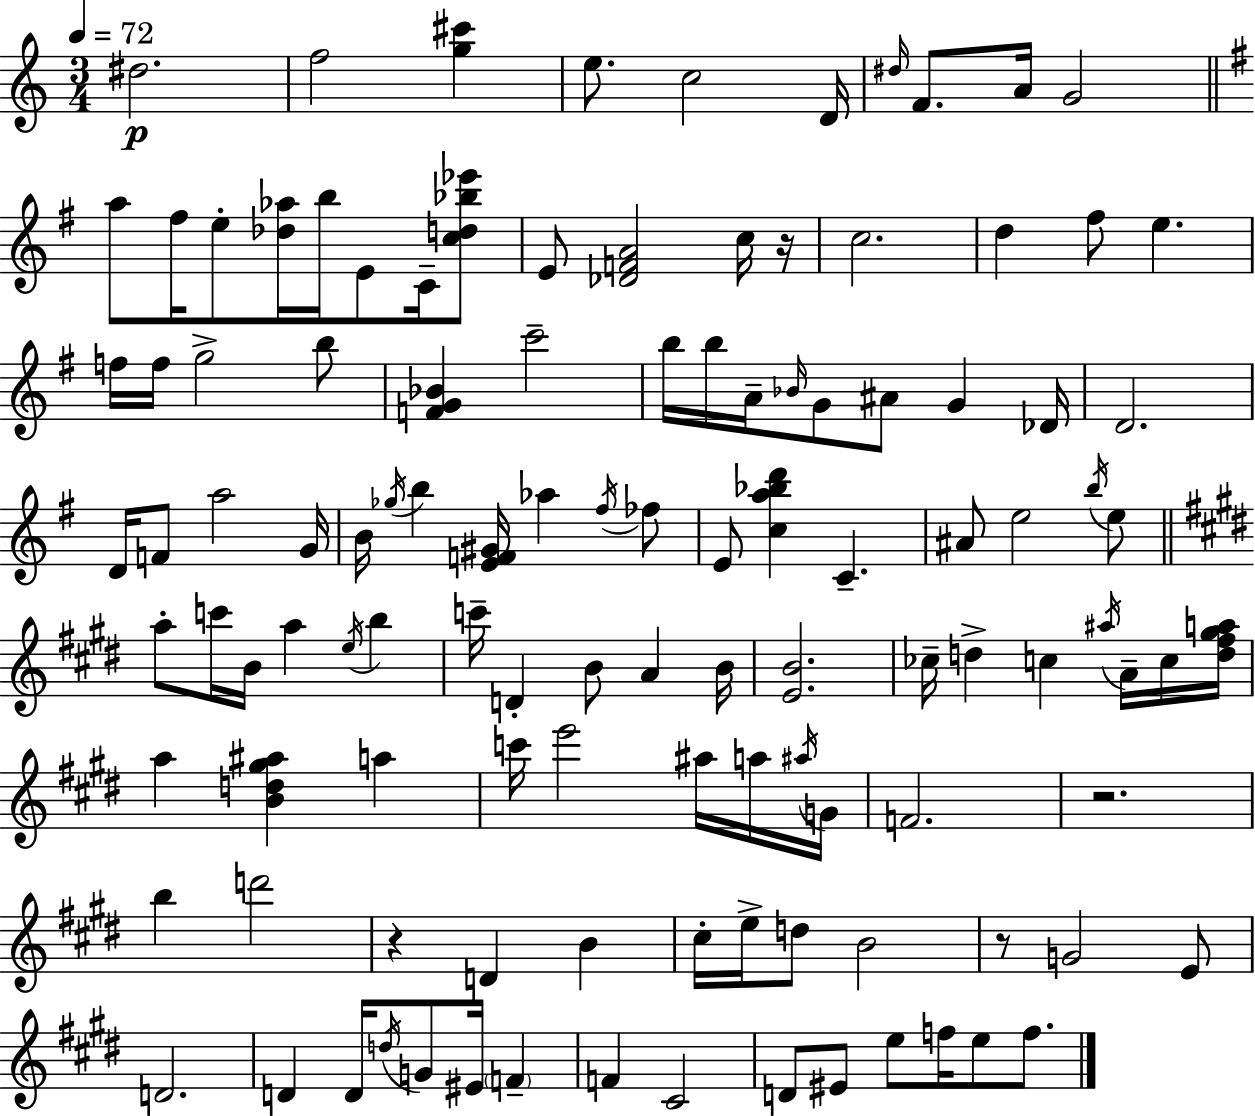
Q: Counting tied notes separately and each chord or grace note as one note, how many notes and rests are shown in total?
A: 116